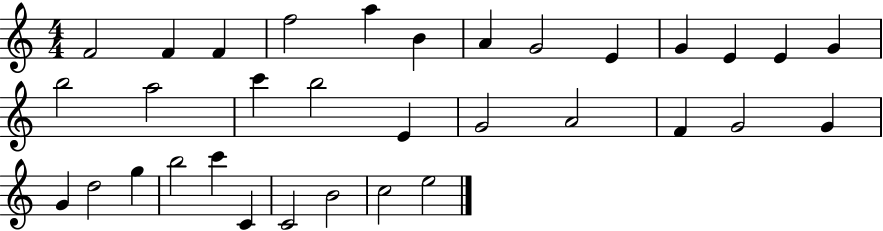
X:1
T:
M:4/4
L:1/8
K:C
F4 F2 F2 | f4 a2 B2 | A2 G4 E2 | G2 E2 E2 G2 |
b4 a4 | c'2 b4 E2 | G4 A4 | F2 G4 G2 |
G2 d4 g2 | b4 c'2 C2 | C4 B4 | c4 e4 |]